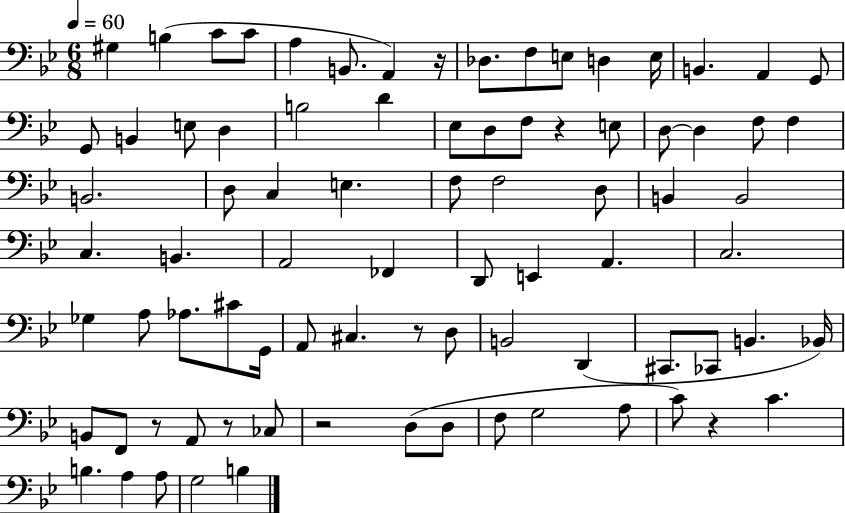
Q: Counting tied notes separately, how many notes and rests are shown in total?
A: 83